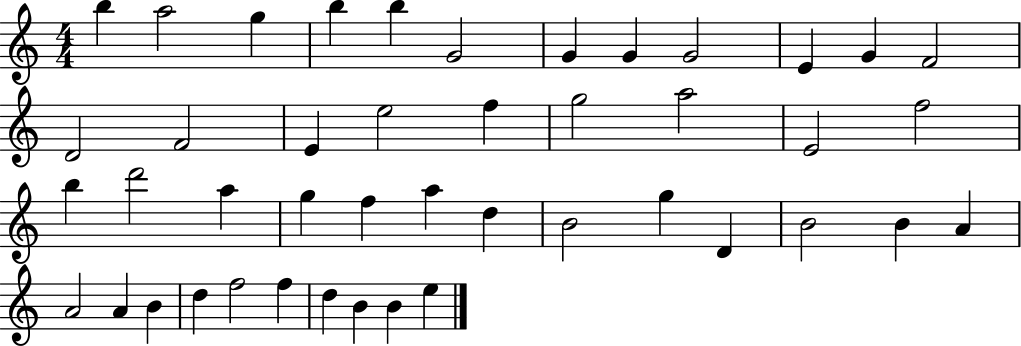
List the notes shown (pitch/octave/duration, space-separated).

B5/q A5/h G5/q B5/q B5/q G4/h G4/q G4/q G4/h E4/q G4/q F4/h D4/h F4/h E4/q E5/h F5/q G5/h A5/h E4/h F5/h B5/q D6/h A5/q G5/q F5/q A5/q D5/q B4/h G5/q D4/q B4/h B4/q A4/q A4/h A4/q B4/q D5/q F5/h F5/q D5/q B4/q B4/q E5/q